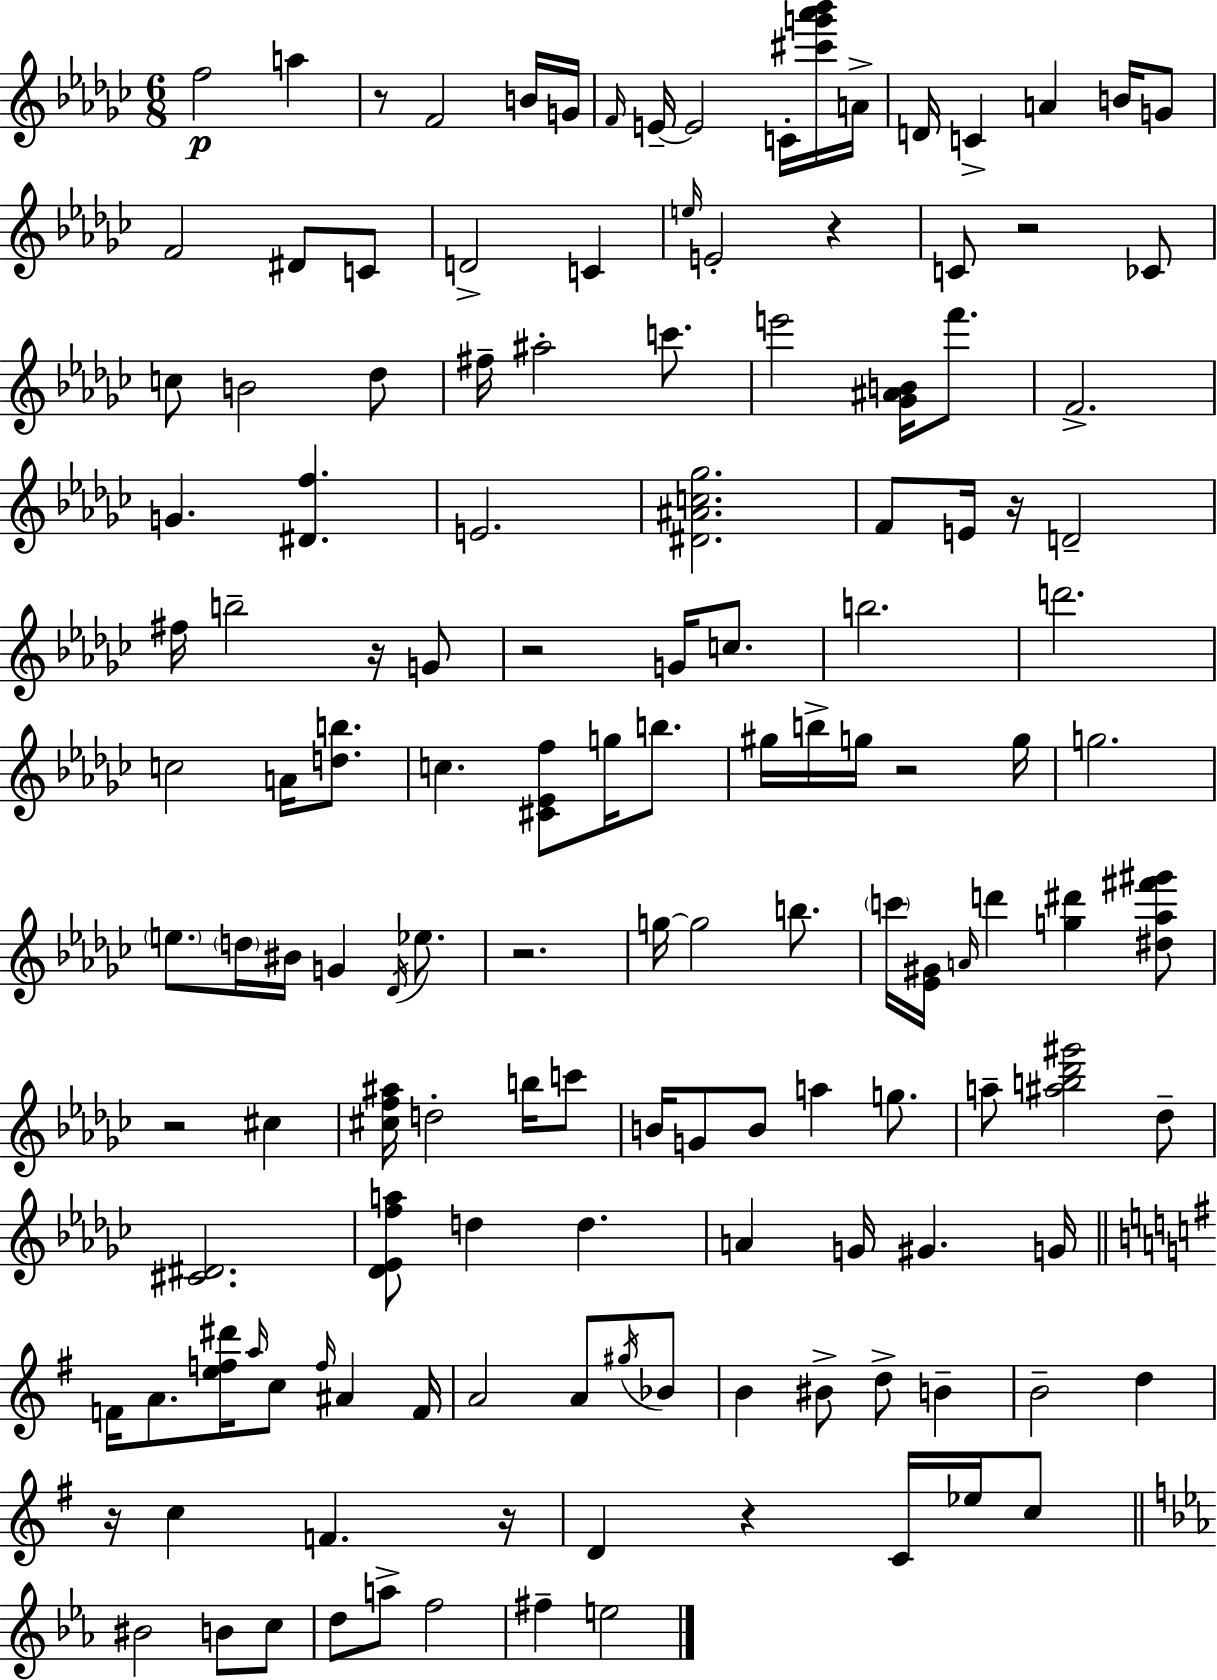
{
  \clef treble
  \numericTimeSignature
  \time 6/8
  \key ees \minor
  f''2\p a''4 | r8 f'2 b'16 g'16 | \grace { f'16 } e'16--~ e'2 c'16-. <cis''' g''' aes''' bes'''>16 a'16-> | d'16 c'4-> a'4 b'16 g'8 | \break f'2 dis'8 c'8 | d'2-> c'4 | \grace { e''16 } e'2-. r4 | c'8 r2 ces'8 | \break c''8 b'2 des''8 | fis''16-- ais''2-. c'''8. | e'''2 <ges' ais' b'>16 f'''8. | f'2.-> | \break g'4. <dis' f''>4. | e'2. | <dis' ais' c'' ges''>2. | f'8 e'16 r16 d'2-- | \break fis''16 b''2-- r16 g'8 | r2 g'16 c''8. | b''2. | d'''2. | \break c''2 a'16 <d'' b''>8. | c''4. <cis' ees' f''>8 g''16 b''8. | gis''16 b''16-> g''16 r2 g''16 | g''2. | \break \parenthesize e''8. \parenthesize d''16 bis'16 g'4 \acciaccatura { des'16 } ees''8. | r2. | g''16~ g''2 b''8. | \parenthesize c'''16 <ees' gis'>16 \grace { a'16 } d'''4 <g'' dis'''>4 <dis'' aes'' fis''' gis'''>8 | \break r2 cis''4 | <cis'' f'' ais''>16 d''2-. b''16 c'''8 | b'16 g'8 b'8 a''4 g''8. | a''8-- <ais'' b'' des''' gis'''>2 des''8-- | \break <cis' dis'>2. | <des' ees' f'' a''>8 d''4 d''4. | a'4 g'16 gis'4. g'16 | \bar "||" \break \key e \minor f'16 a'8. <e'' f'' dis'''>16 \grace { a''16 } c''8 \grace { f''16 } ais'4 f'16 | a'2 a'8 \acciaccatura { gis''16 } bes'8 | b'4 bis'8-> d''8-> b'4-- | b'2-- d''4 | \break r16 c''4 f'4. r16 | d'4 r4 c'16 ees''16 c''8 | \bar "||" \break \key ees \major bis'2 b'8 c''8 | d''8 a''8-> f''2 | fis''4-- e''2 | \bar "|."
}